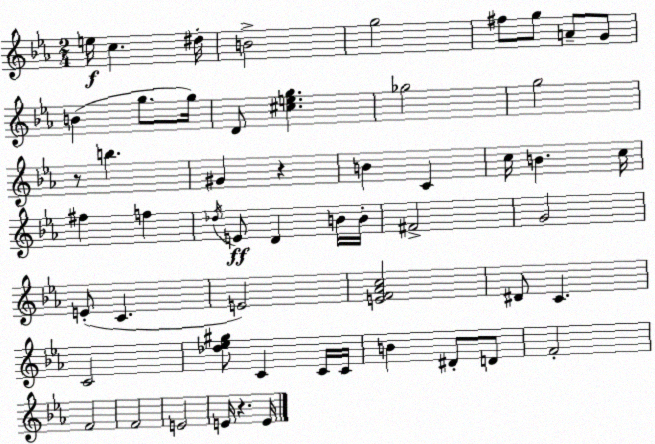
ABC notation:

X:1
T:
M:2/4
L:1/8
K:Cm
!f!=e/2 c3 .^d/2 | !accent!=B4 | g4 | ^f g !tenuto!=A G |
(=B2 g3/2 g/2) | D [^c=eg]3 | _g4 | g4 |
z =b3 | ^G2 z2 | =B2 C2 | c/2 =B3 c/2 |
^f2 =f2 | {/_d/2} !ff!=E =D2 =B/2 .=B/2 | !accent!^F4 | G4 |
(.=E C3 | =E4) | [=EFAc]4 | ^D C3 |
C4 | [_de^g] C2 C/2 C/2 | =B2 .^D =D | .F4 |
F4 | F4 | =E4 | =E/2 z3 =E/2 |]